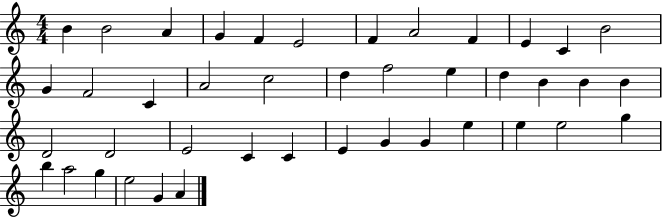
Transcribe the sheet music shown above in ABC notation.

X:1
T:
M:4/4
L:1/8
K:C
B2 B4 A2 | G2 F2 E4 | F2 A4 F2 | E2 C2 B4 |
G2 F4 C2 | A4 c4 | d2 f4 e2 | d2 B2 B2 B2 |
D4 D4 | E4 C2 C2 | E2 G2 G2 e2 | e2 e4 g2 |
b2 a4 g2 | e4 G2 A2 |]